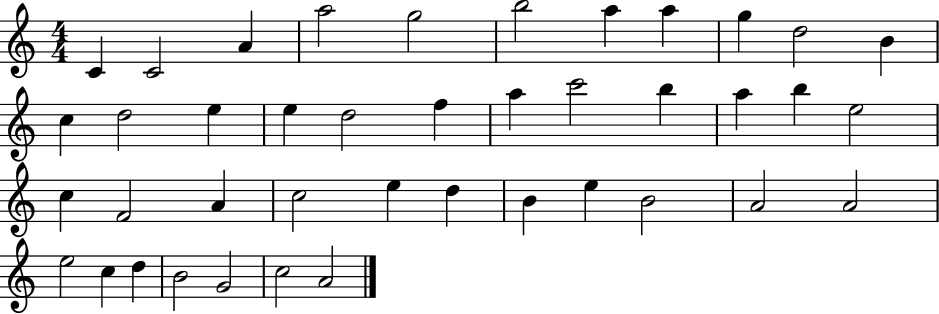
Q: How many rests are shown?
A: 0